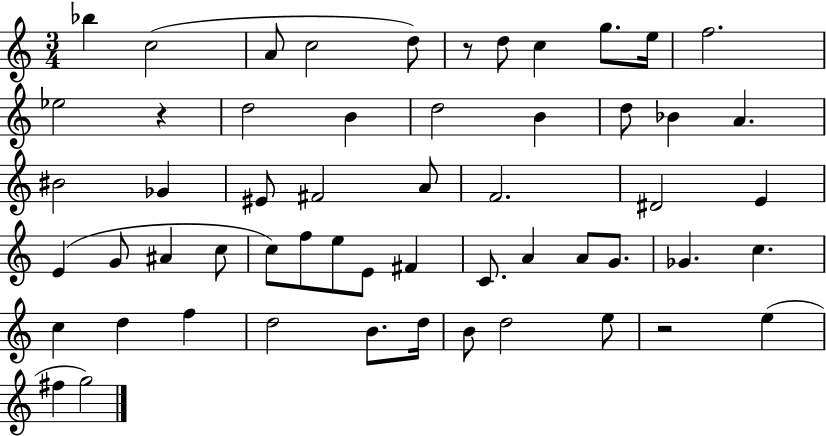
X:1
T:
M:3/4
L:1/8
K:C
_b2 (c4 | A c4 d) | z d c2 g3/2 e/2 | f6 |
_e4 z2 | d4 B2 | d4 B2 | d _B2 A3 |
^B4 _G2 | ^E ^F4 A | F6 | ^D4 E2 |
(E2 G ^A2 c | c) f e E ^F2 | C3/2 A2 A G3/2 | _G3 c3 |
c2 d2 f2 | d4 B3/2 d/2 | B d4 e | z4 (e2 |
^f2 g4) |]